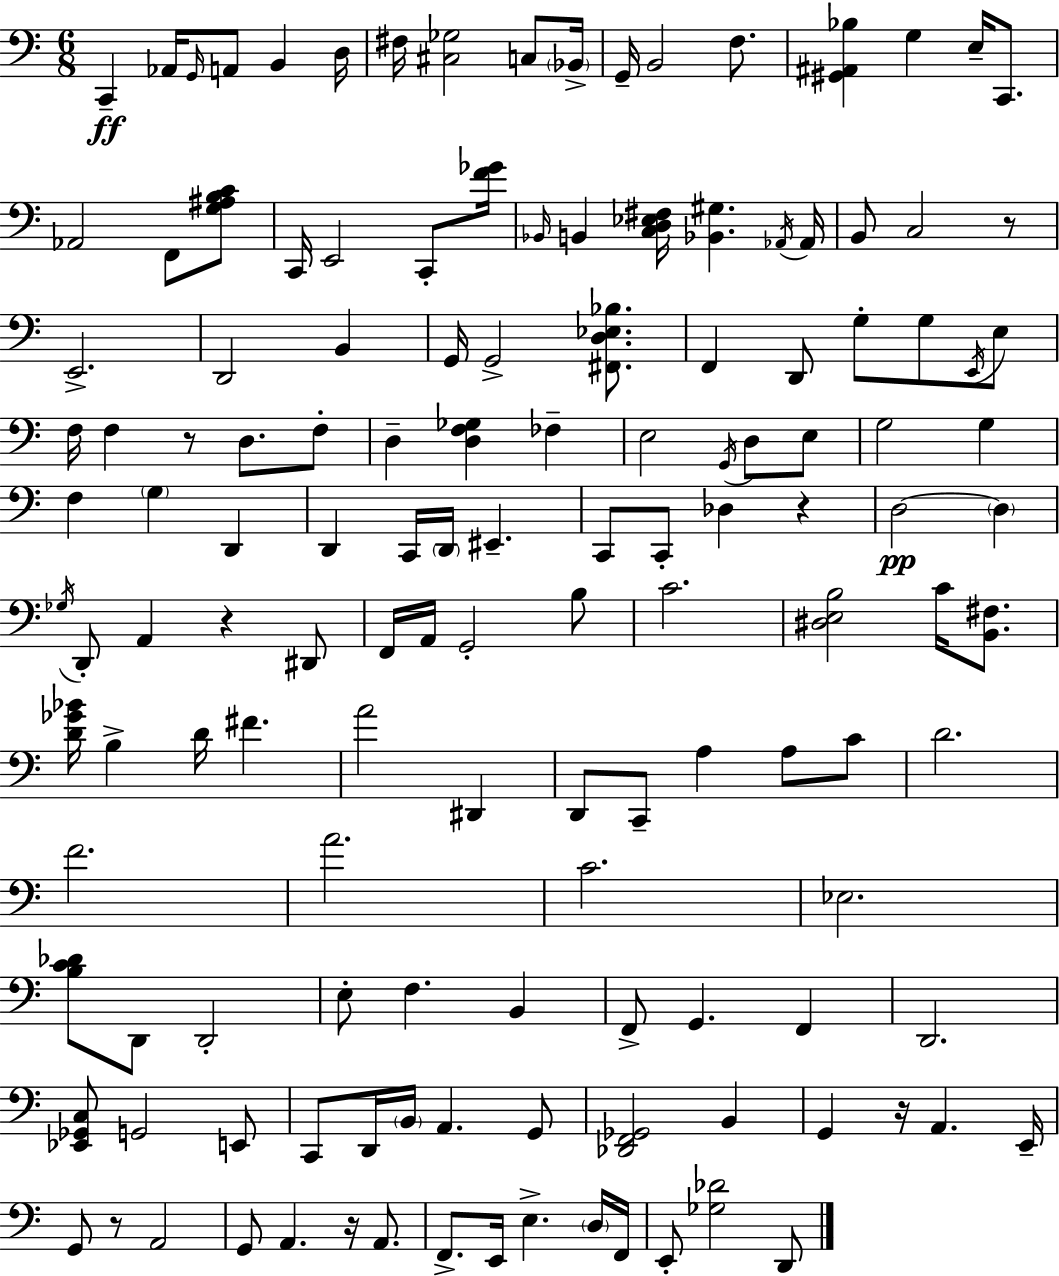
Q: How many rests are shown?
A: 7